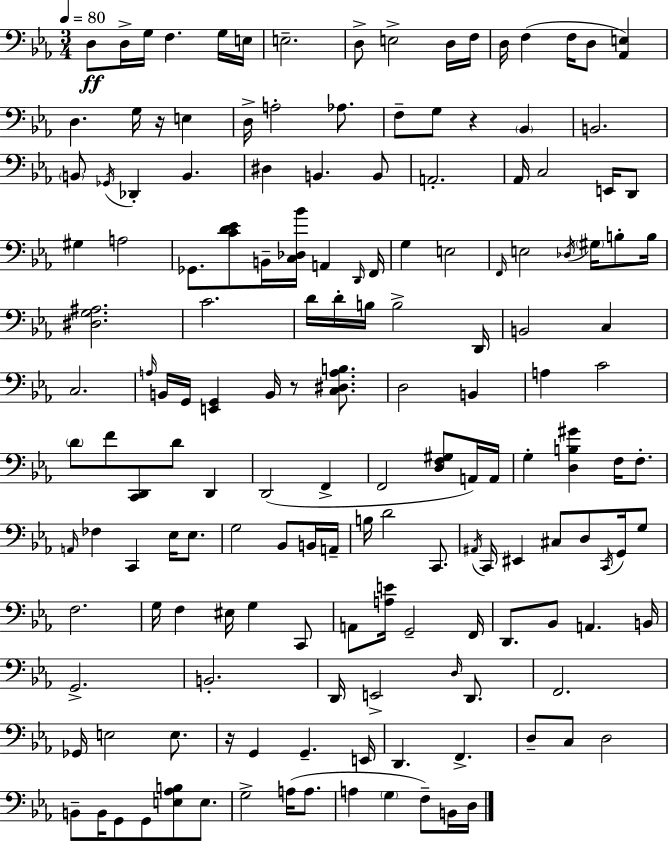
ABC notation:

X:1
T:
M:3/4
L:1/8
Q:1/4=80
K:Cm clef=bass
!ff!D, !accent!D,/2 G,/2 F,3 G,/2 =E,/2 | !tenuto!=E,6 | !accent!D, !accent!=E,4 D,/2 F,/2 | D,/2 (F,2 F,/2 D, [A,,=E,]2) |
D,3 G,/2 z/2 =E,2 | !accent!D,/2 .=A,4 _A,3/2 | !tenuto!F, G, z2 B,,2 | =B,,6 |
=B,, {/_G,,/2} ._D,,2 =B,,3 | ^D,2 =B,,3 =B,, | .=A,,6 | A,,/2 C,4 =E,,/2 D,, |
^G,2 =A,4 | _G,,3/2 [CDE] !tenuto!=B,,/2 [C,_D,_B]/2 =A,,2 {=D,,/2} F,,/2 | G,2 =E,4 | {F,,/2} =E,4 {/_D,/2} ^G,/2 .=B, =B,/2 |
[^D,G,^A,]6 | C6 | D/2 .D/2 =B,/2 !accent!=B,4 D,,/2 | =B,,4 C,2 |
C,6 | {=A,/2} =B,,/2 G,,/2 [=E,,G,,]2 =B,,/2 z [C,^D,=A,=B,]3/2 | D,4 =B,,2 | =A,2 C4 |
D F [C,,D,,] D D,,2 | (D,,4 !accent!F,,2 | F,,4 [D,F,^G,] =A,,/2) =A,,/2 | .G,2 [D,=B,^G]2 F,/2 .F,3/2 |
{=A,,/2} _F,2 C,,2 E,/2 E,3/2 | G,4 B,, =B,,/2 !tenuto!=A,,/2 | =B,/2 D4 C,,3/2 | {/^A,,/2} C,,/2 ^E,,2 ^C, D, {/=C,,/2} G,,/2 G, |
F,6 | G,/2 F,2 ^E,/2 G,2 C,, | =A,, [=A,=E]/2 !tenuto!G,,4 F,,/2 | D,,3/2 B,, =A,,3 =B,,/2 |
!accent!G,,6 | .=B,,6 | D,,/2 !accent!=E,,4 {D,/2} D,,3/2 | F,,6 |
_G,,/2 =E,4 =E,3/2 | z/2 G,,2 !tenuto!G,,3 =E,,/2 | D,,3 !accent!F,,3 | !tenuto!D, C, D,4 |
!tenuto!=B,, =B,,/2 G,, G,, [=E,A,=B,] =E,3/2 | !accent!G,4 (=A,/2 =A,3/2 | =A,2 G,2 !tenuto!F,) =B,,/2 D,/2 |]